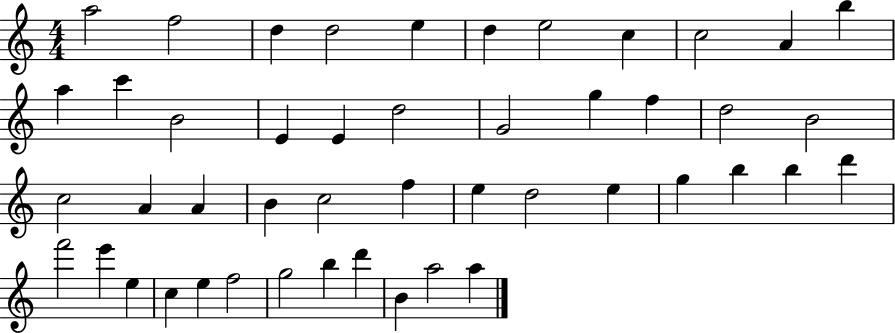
X:1
T:
M:4/4
L:1/8
K:C
a4 f4 | d2 d4 e2 | d2 e4 c2 | c4 A2 b2 |
a2 c'2 B4 | E2 E2 d4 | G4 g2 f2 | d4 B4 |
c4 A2 A2 | B2 c4 f2 | e2 d4 e2 | g2 b2 b2 d'2 |
f'4 e'2 e2 | c2 e2 f4 | g4 b2 d'2 | B2 a4 a2 |]